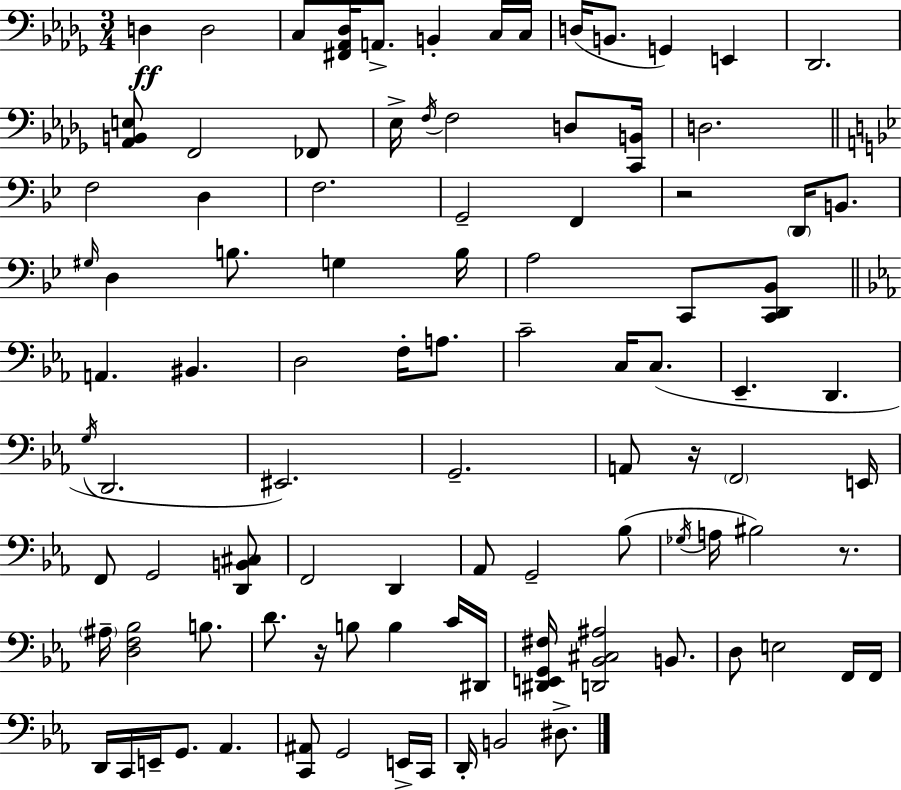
{
  \clef bass
  \numericTimeSignature
  \time 3/4
  \key bes \minor
  d4\ff d2 | c8 <fis, aes, des>16 a,8.-> b,4-. c16 c16 | d16( b,8. g,4) e,4 | des,2. | \break <aes, b, e>8 f,2 fes,8 | ees16-> \acciaccatura { f16 } f2 d8 <c, b,>16 | d2. | \bar "||" \break \key g \minor f2 d4 | f2. | g,2-- f,4 | r2 \parenthesize d,16 b,8. | \break \grace { gis16 } d4 b8. g4 b16 | a2 c,8 <c, d, bes,>8 | \bar "||" \break \key ees \major a,4. bis,4. | d2 f16-. a8. | c'2-- c16 c8.( | ees,4.-- d,4. | \break \acciaccatura { g16 } d,2. | eis,2.) | g,2.-- | a,8 r16 \parenthesize f,2 e,16 | \break f,8 g,2 <d, b, cis>8 | f,2 d,4 | aes,8 g,2-- bes8( | \acciaccatura { ges16 } a16 bis2) r8. | \break \parenthesize ais16-- <d f bes>2 b8. | d'8. r16 b8 b4 c'16 dis,16 | <dis, e, g, fis>16 <d, bes, cis ais>2 b,8. | d8 e2 f,16 f,16 | \break d,16 c,16 e,16-- g,8. aes,4. | <c, ais,>8 g,2 e,16-> c,16 | d,16-. b,2 dis8.-> | \bar "|."
}